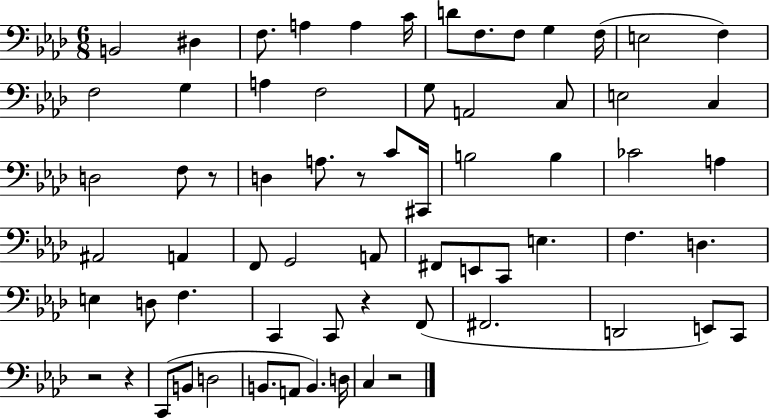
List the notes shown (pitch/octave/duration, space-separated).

B2/h D#3/q F3/e. A3/q A3/q C4/s D4/e F3/e. F3/e G3/q F3/s E3/h F3/q F3/h G3/q A3/q F3/h G3/e A2/h C3/e E3/h C3/q D3/h F3/e R/e D3/q A3/e. R/e C4/e C#2/s B3/h B3/q Cb4/h A3/q A#2/h A2/q F2/e G2/h A2/e F#2/e E2/e C2/e E3/q. F3/q. D3/q. E3/q D3/e F3/q. C2/q C2/e R/q F2/e F#2/h. D2/h E2/e C2/e R/h R/q C2/e B2/e D3/h B2/e. A2/e B2/q. D3/s C3/q R/h